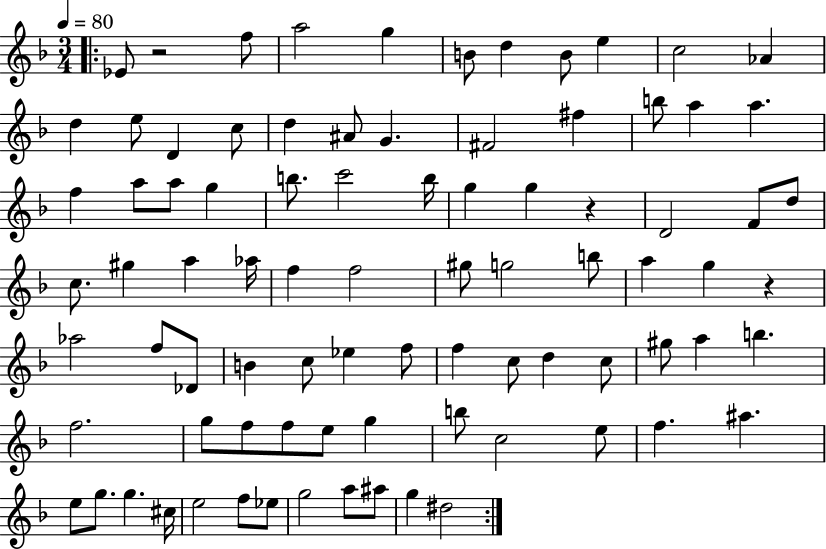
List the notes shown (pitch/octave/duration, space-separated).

Eb4/e R/h F5/e A5/h G5/q B4/e D5/q B4/e E5/q C5/h Ab4/q D5/q E5/e D4/q C5/e D5/q A#4/e G4/q. F#4/h F#5/q B5/e A5/q A5/q. F5/q A5/e A5/e G5/q B5/e. C6/h B5/s G5/q G5/q R/q D4/h F4/e D5/e C5/e. G#5/q A5/q Ab5/s F5/q F5/h G#5/e G5/h B5/e A5/q G5/q R/q Ab5/h F5/e Db4/e B4/q C5/e Eb5/q F5/e F5/q C5/e D5/q C5/e G#5/e A5/q B5/q. F5/h. G5/e F5/e F5/e E5/e G5/q B5/e C5/h E5/e F5/q. A#5/q. E5/e G5/e. G5/q. C#5/s E5/h F5/e Eb5/e G5/h A5/e A#5/e G5/q D#5/h